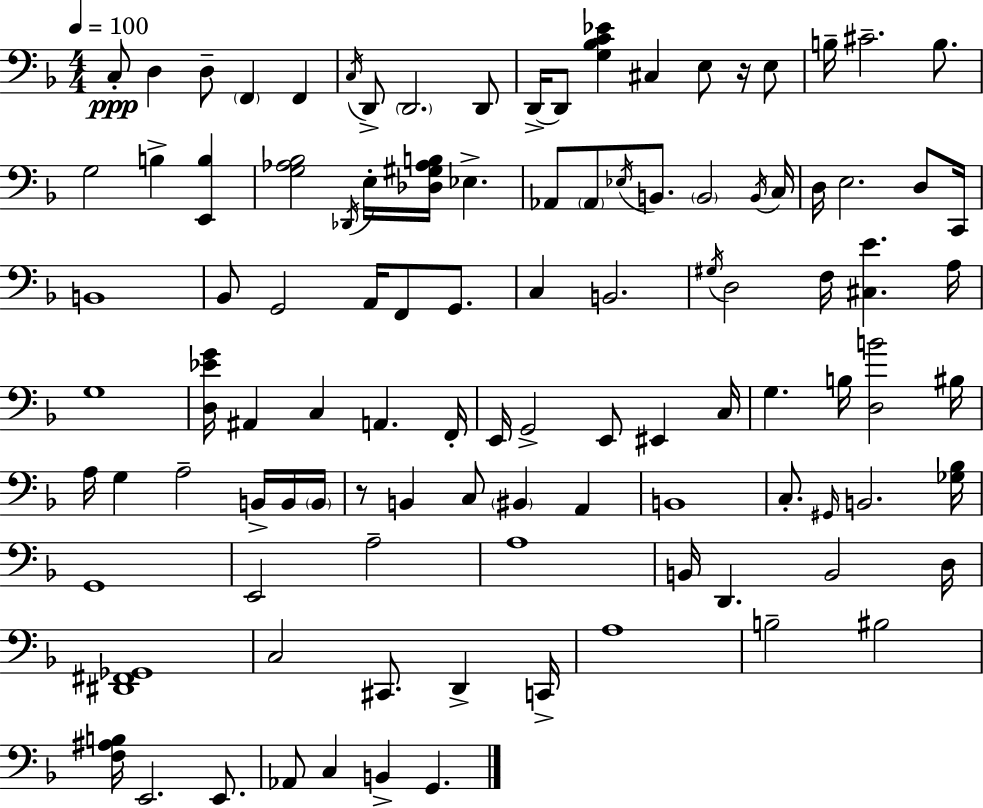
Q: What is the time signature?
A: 4/4